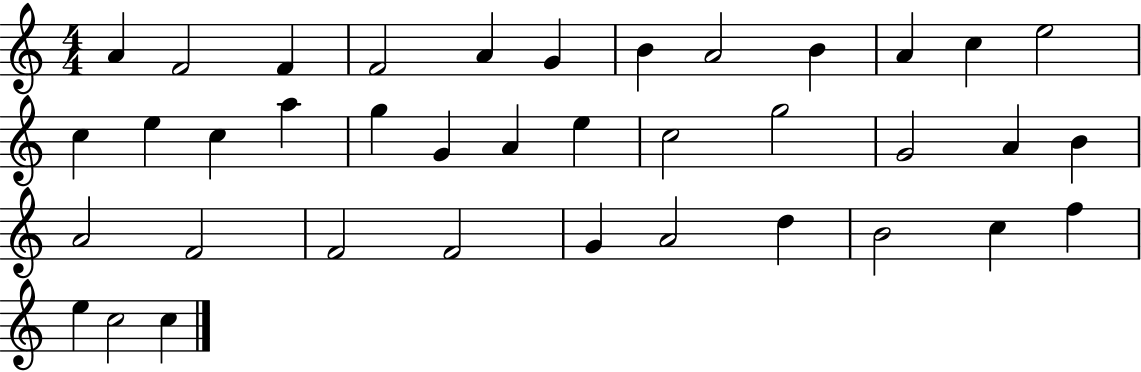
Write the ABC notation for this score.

X:1
T:
M:4/4
L:1/8
K:C
A2 F4 F2 | F4 A2 G2 | B2 A4 B2 | A2 c2 e4 |
c2 e2 c2 a2 | g2 G2 A2 e2 | c4 g4 | G4 A2 B2 |
A4 F4 | F4 F4 | G2 A4 d2 | B4 c2 f2 |
e2 c4 c2 |]